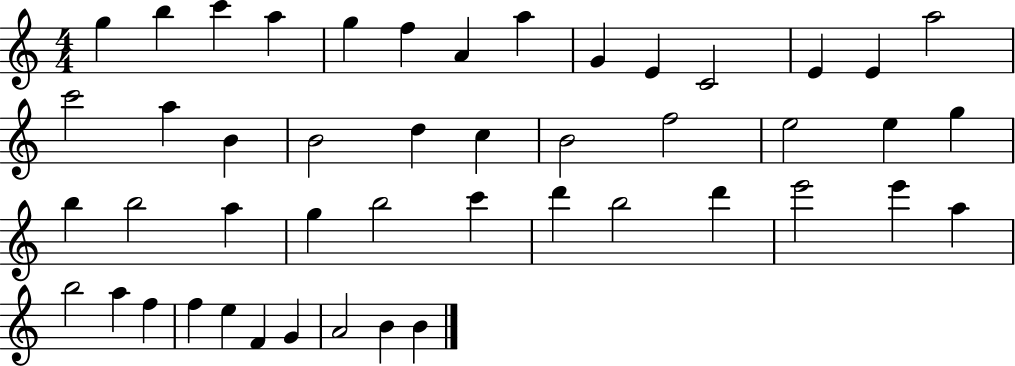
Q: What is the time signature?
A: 4/4